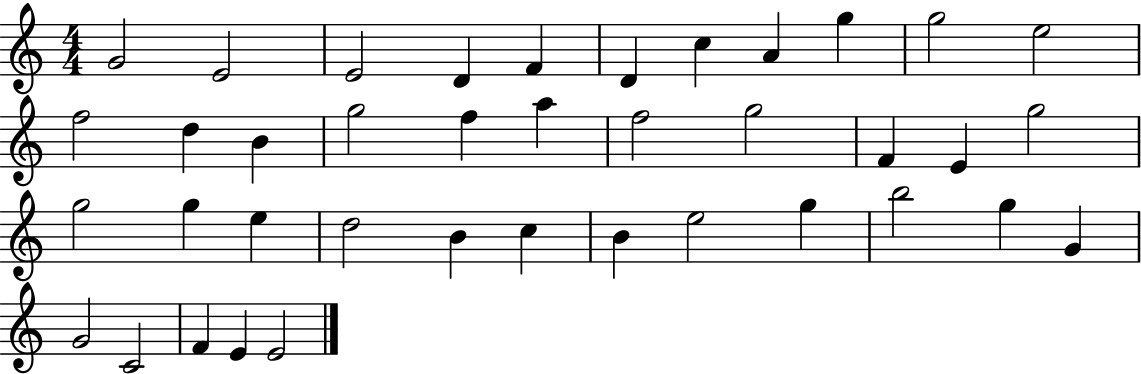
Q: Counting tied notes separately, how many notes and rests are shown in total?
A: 39